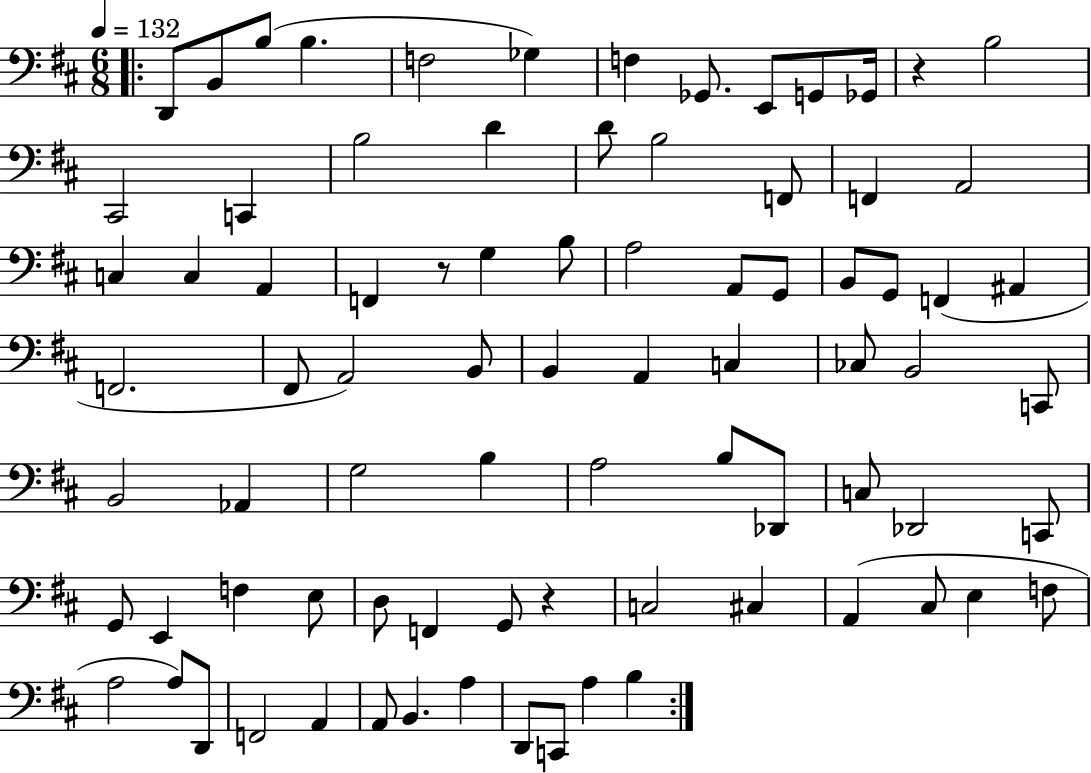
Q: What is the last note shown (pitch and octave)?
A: B3